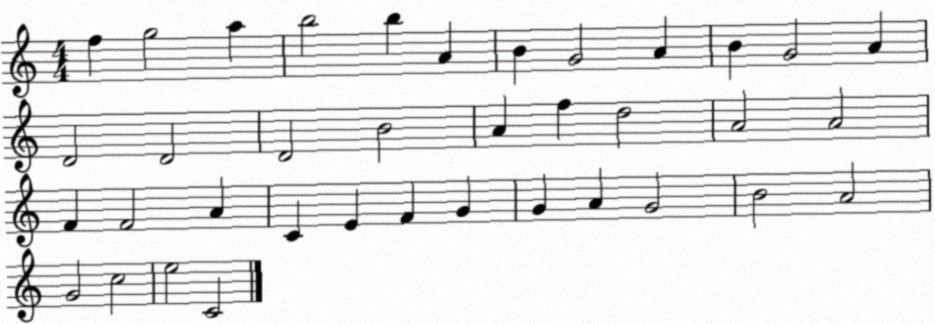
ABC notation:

X:1
T:
M:4/4
L:1/8
K:C
f2 g4 a2 | b4 b2 A2 | B2 G4 A2 | B2 G4 A2 |
D4 D4 | D4 B4 | A2 f2 d4 | A4 A4 |
F2 F4 A2 | C2 E2 F2 G2 | G2 A2 G4 | B4 A4 |
G4 c4 | e4 C4 |]